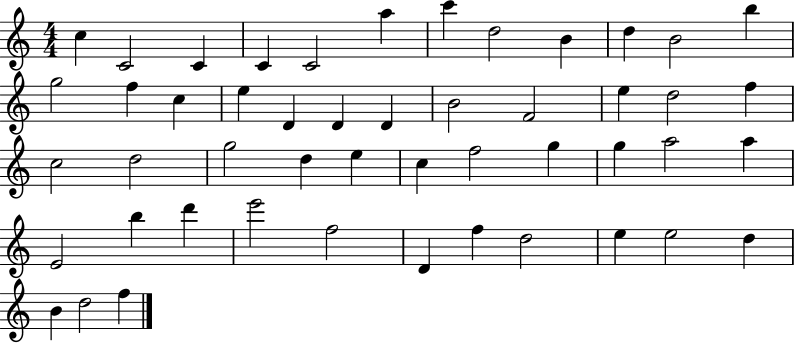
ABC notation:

X:1
T:
M:4/4
L:1/8
K:C
c2 C4 C2 | C2 C4 a2 | c'2 d4 B2 | d2 B4 b2 |
g4 f2 c2 | e2 D2 D2 D2 | B4 F4 | e2 d4 f2 |
c4 d4 | g4 d2 e2 | c2 f4 g2 | g2 a4 a2 |
E4 b2 d'2 | e'4 f4 | D2 f2 d4 | e2 e4 d2 |
B2 d4 f2 |]